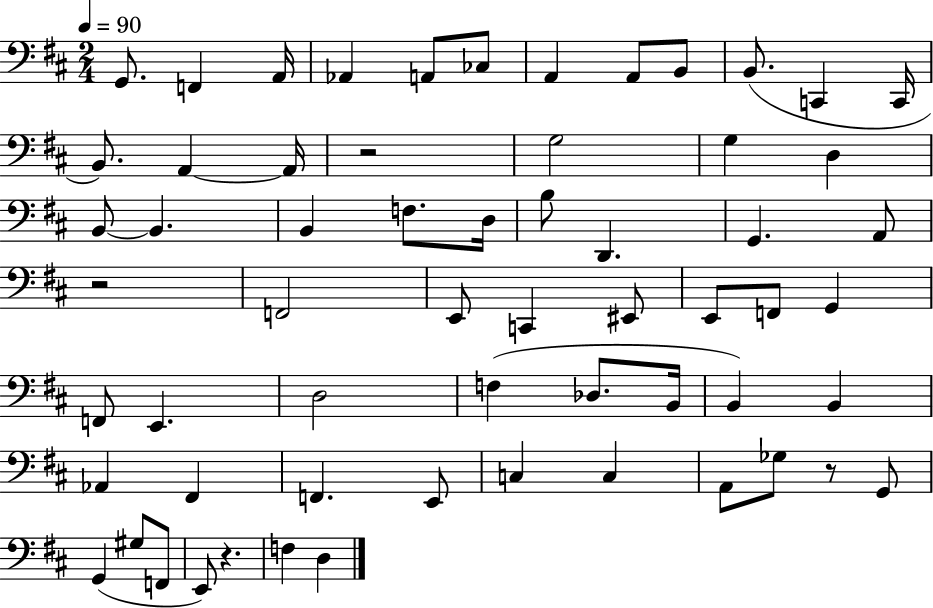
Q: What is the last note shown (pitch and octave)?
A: D3